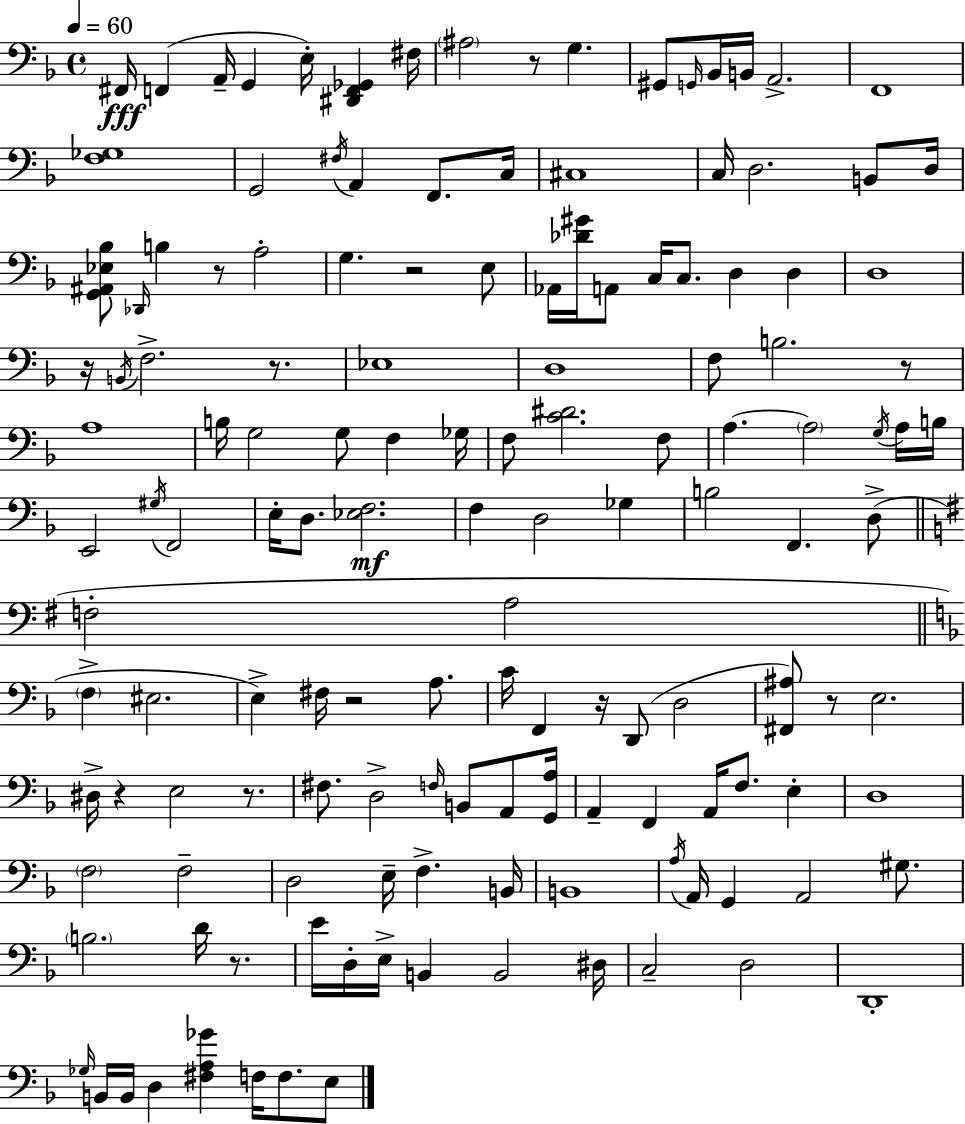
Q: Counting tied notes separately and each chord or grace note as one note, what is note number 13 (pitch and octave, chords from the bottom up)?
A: B2